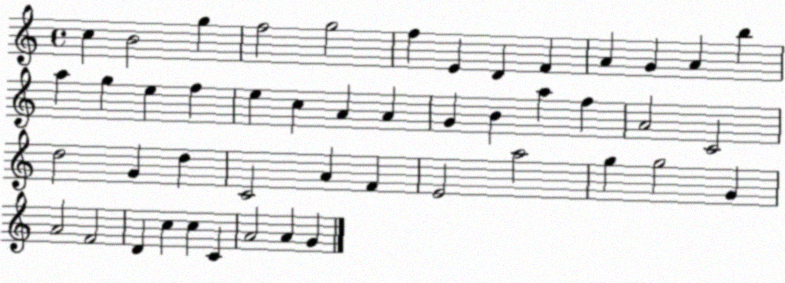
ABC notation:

X:1
T:
M:C
L:1/8
K:C
c2 B4 g2 | f4 g4 | f2 E2 D2 F2 | A2 G2 A2 b2 |
a2 g2 e2 f2 | e2 c2 A2 A2 | G2 B2 a2 f2 | A4 C4 |
d4 G2 d2 | C4 A2 F2 | E4 a4 | g2 g4 G2 |
A4 F4 | D2 c2 c2 C2 | A4 A2 G2 |]